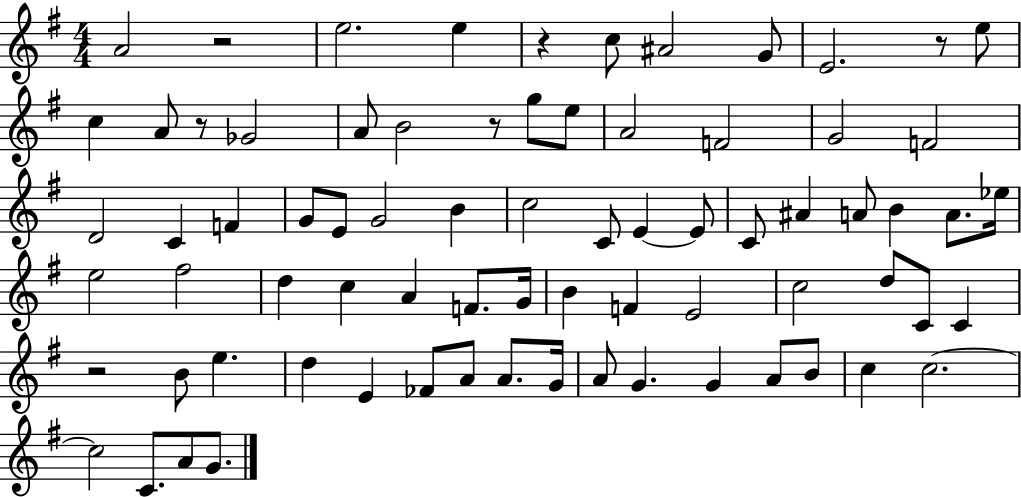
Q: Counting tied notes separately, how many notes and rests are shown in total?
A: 75